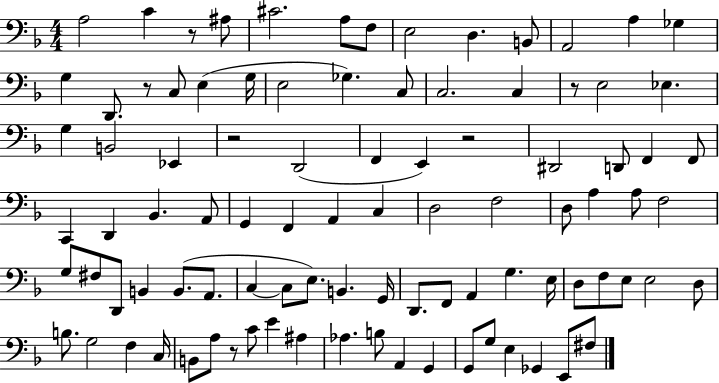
A3/h C4/q R/e A#3/e C#4/h. A3/e F3/e E3/h D3/q. B2/e A2/h A3/q Gb3/q G3/q D2/e. R/e C3/e E3/q G3/s E3/h Gb3/q. C3/e C3/h. C3/q R/e E3/h Eb3/q. G3/q B2/h Eb2/q R/h D2/h F2/q E2/q R/h D#2/h D2/e F2/q F2/e C2/q D2/q Bb2/q. A2/e G2/q F2/q A2/q C3/q D3/h F3/h D3/e A3/q A3/e F3/h G3/e F#3/e D2/e B2/q B2/e. A2/e. C3/q C3/e E3/e. B2/q. G2/s D2/e. F2/e A2/q G3/q. E3/s D3/e F3/e E3/e E3/h D3/e B3/e. G3/h F3/q C3/s B2/e A3/e R/e C4/e E4/q A#3/q Ab3/q. B3/e A2/q G2/q G2/e G3/e E3/q Gb2/q E2/e F#3/e